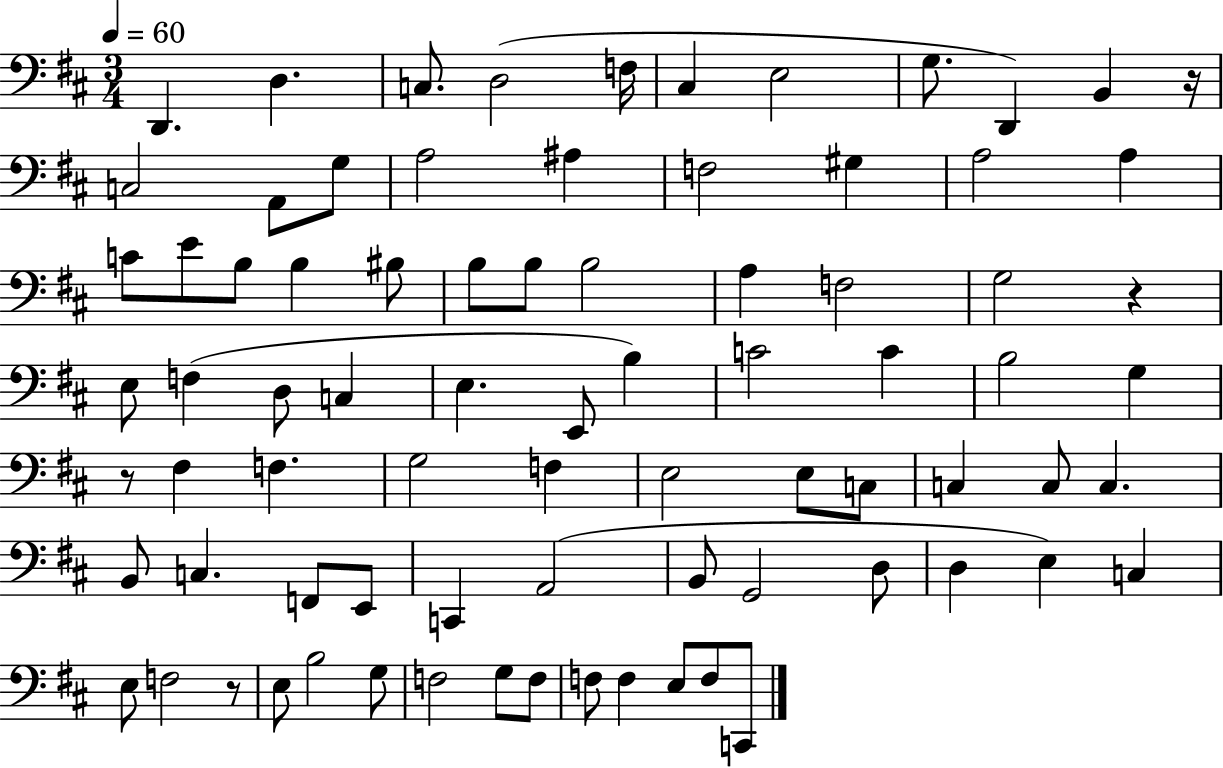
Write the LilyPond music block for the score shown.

{
  \clef bass
  \numericTimeSignature
  \time 3/4
  \key d \major
  \tempo 4 = 60
  d,4. d4. | c8. d2( f16 | cis4 e2 | g8. d,4) b,4 r16 | \break c2 a,8 g8 | a2 ais4 | f2 gis4 | a2 a4 | \break c'8 e'8 b8 b4 bis8 | b8 b8 b2 | a4 f2 | g2 r4 | \break e8 f4( d8 c4 | e4. e,8 b4) | c'2 c'4 | b2 g4 | \break r8 fis4 f4. | g2 f4 | e2 e8 c8 | c4 c8 c4. | \break b,8 c4. f,8 e,8 | c,4 a,2( | b,8 g,2 d8 | d4 e4) c4 | \break e8 f2 r8 | e8 b2 g8 | f2 g8 f8 | f8 f4 e8 f8 c,8 | \break \bar "|."
}